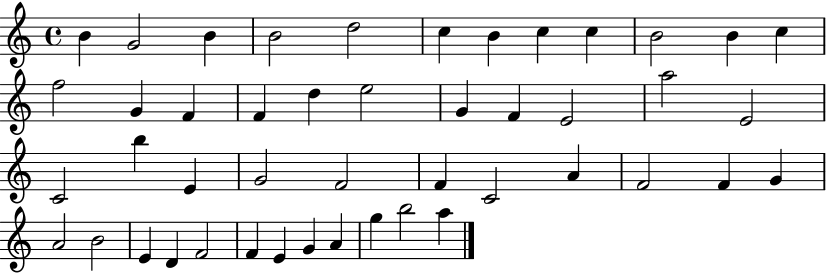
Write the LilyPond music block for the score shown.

{
  \clef treble
  \time 4/4
  \defaultTimeSignature
  \key c \major
  b'4 g'2 b'4 | b'2 d''2 | c''4 b'4 c''4 c''4 | b'2 b'4 c''4 | \break f''2 g'4 f'4 | f'4 d''4 e''2 | g'4 f'4 e'2 | a''2 e'2 | \break c'2 b''4 e'4 | g'2 f'2 | f'4 c'2 a'4 | f'2 f'4 g'4 | \break a'2 b'2 | e'4 d'4 f'2 | f'4 e'4 g'4 a'4 | g''4 b''2 a''4 | \break \bar "|."
}